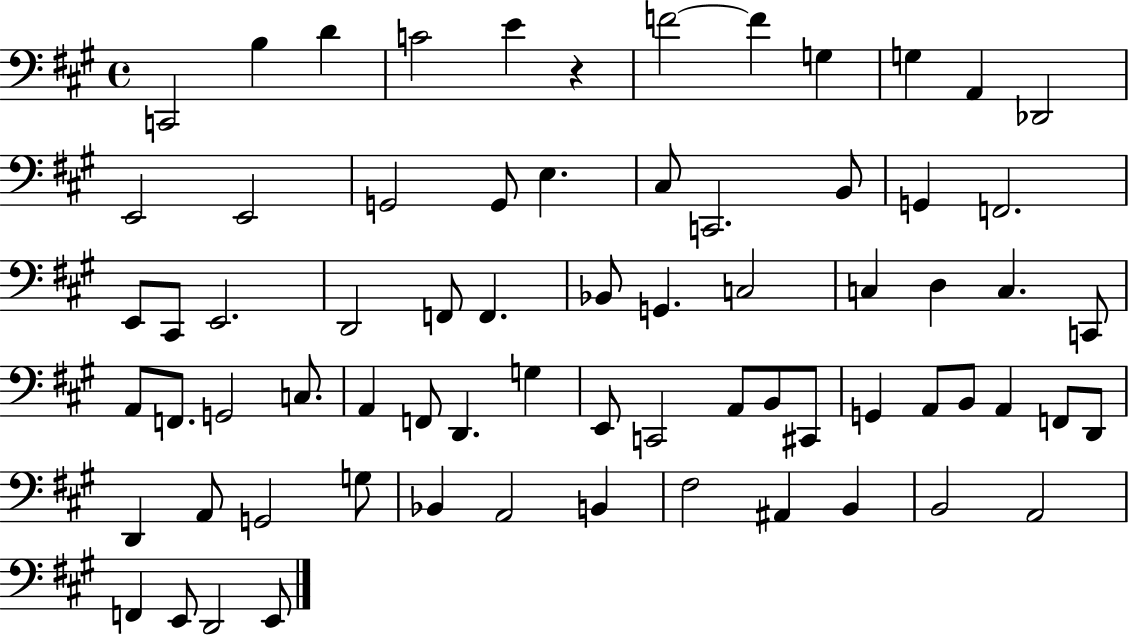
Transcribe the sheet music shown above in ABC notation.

X:1
T:
M:C
L:1/8
K:A clef=bass
=C,,4 B,2 D2 | =C4 E2 z2 | =F4- =F2 =G,2 | =G,2 A,,2 _D,,4 |
E,,4 E,,4 | =G,,4 =G,, E,3 | C, =C,,6 B,, | =G,,2 =F,,6 |
E,, C,, E,,6 | D,,4 =F,, =F,,3 | _B,, =G,,3 =C,4 | =C,2 D,2 =C,3 =C,, |
A,, =F,,3/2 =G,,4 =C,3/2 | A,,2 =F,, D,,3 =G,2 | E,, =C,,4 A,, B,, ^C,, | =G,,2 A,, B,, A,,2 =F,, D,, |
D,,2 A,, =G,,4 =G, | _B,,2 A,,4 =B,,2 | F,4 ^A,,2 B,,2 | B,,4 A,,4 |
=F,,2 E,, D,,4 E,, |]